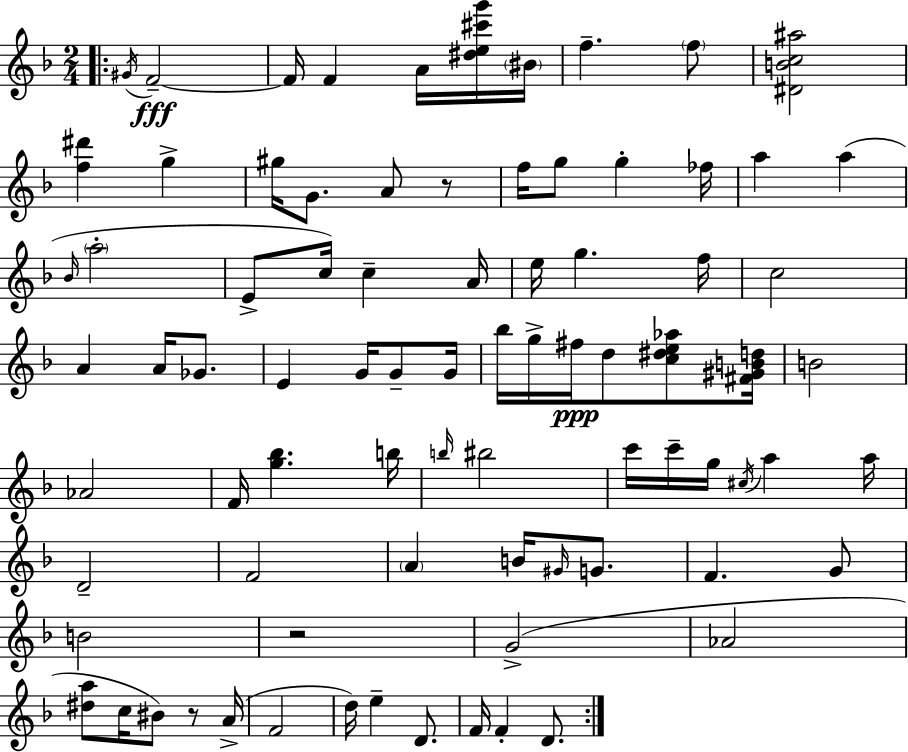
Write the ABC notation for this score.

X:1
T:
M:2/4
L:1/8
K:F
|: {/^G/2} !fff!!tenuto!F4- | F/2 F2 A/2 [^de^c'g']/2 ^B/2 | !tenuto!f3 f | [^D=Bc^a]4 |
[f^d']2 !accent!g2 | ^g/2 =G3/2 A z | f/2 g .g2 _f/2 | a2 (a2 |
{B/2} .a4 | !accent!E c/2) !tenuto!c2 A/2 | e/2 g3 f/2 | c4 |
A2 A/2 _G3/2 | E2 G/2 !tenuto!G G/2 | b/2 !accent!g/2 !ppp!^f/2 d [c^de_a] [^F^G=B=d]/2 | =B4 |
_A4 | F/2 [gb]3 =b/2 | {=b/2} ^b4 | c'/2 !tenuto!c'/2 g/2 {/^c/2} a2 a/2 |
!tenuto!D4 | F4 | A2 =B/2 {^G/2} =G3/2 | F3 G |
=B4 | z4 | (!accent!G4 | _A4 |
[^da] c/2 ^B) z (!accent!A/2 | F4 | d/2) !tenuto!e2 D3/2 | F/2 .F2 D3/2 :|